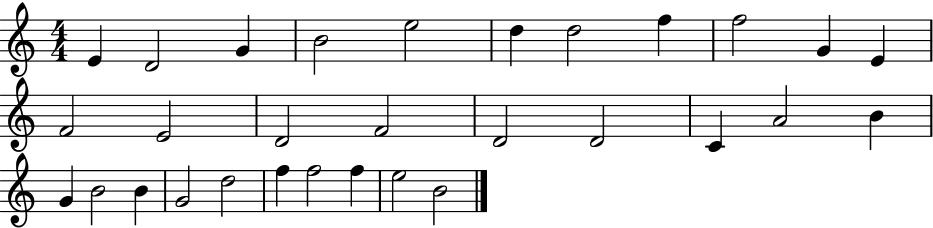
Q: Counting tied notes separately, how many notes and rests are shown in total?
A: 30